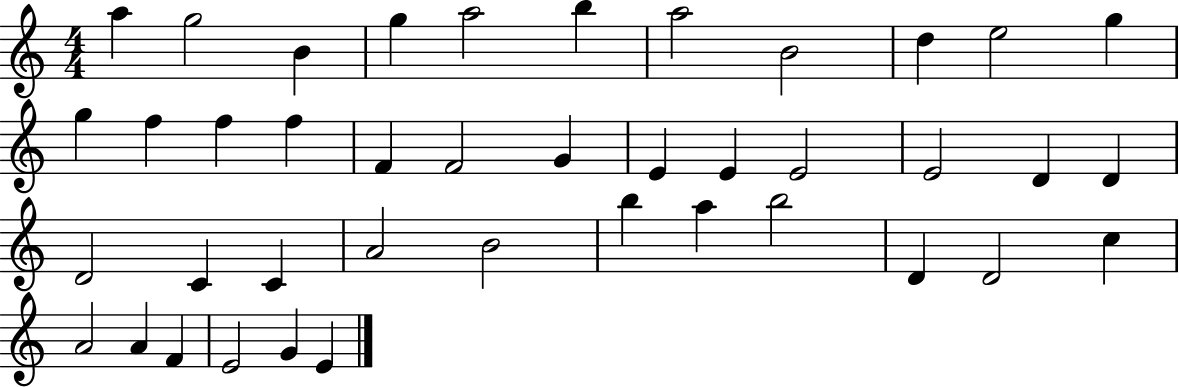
{
  \clef treble
  \numericTimeSignature
  \time 4/4
  \key c \major
  a''4 g''2 b'4 | g''4 a''2 b''4 | a''2 b'2 | d''4 e''2 g''4 | \break g''4 f''4 f''4 f''4 | f'4 f'2 g'4 | e'4 e'4 e'2 | e'2 d'4 d'4 | \break d'2 c'4 c'4 | a'2 b'2 | b''4 a''4 b''2 | d'4 d'2 c''4 | \break a'2 a'4 f'4 | e'2 g'4 e'4 | \bar "|."
}